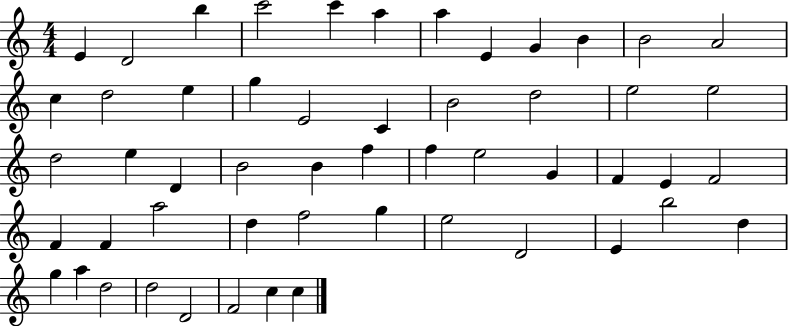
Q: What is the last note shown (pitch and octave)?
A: C5